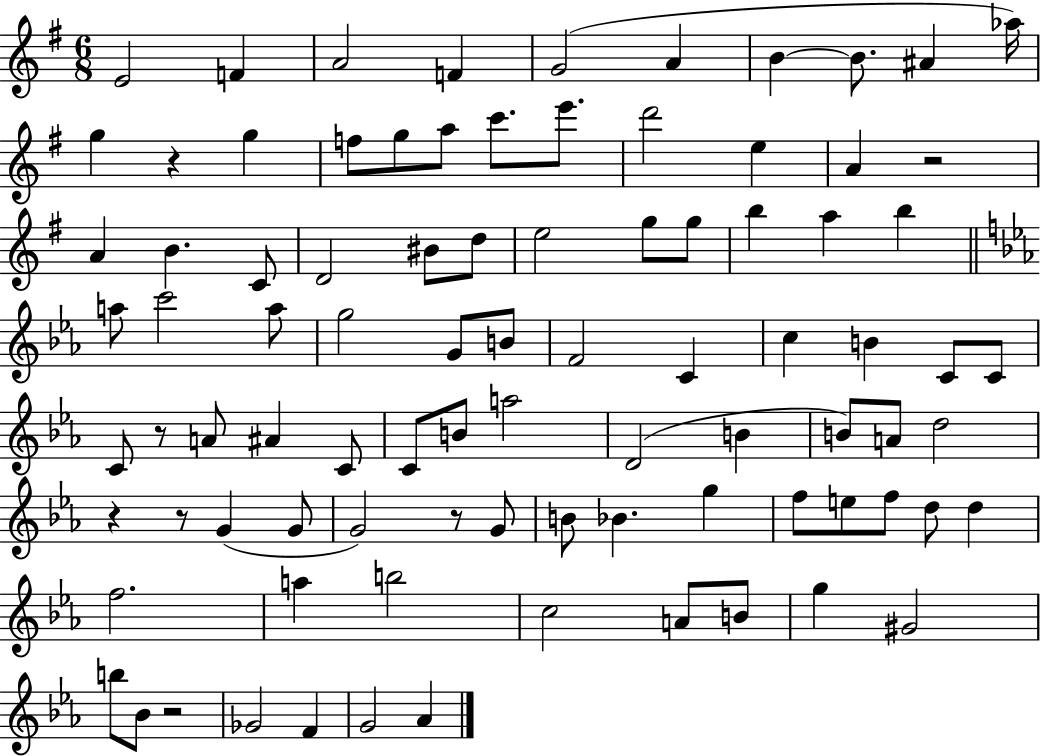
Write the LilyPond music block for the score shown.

{
  \clef treble
  \numericTimeSignature
  \time 6/8
  \key g \major
  e'2 f'4 | a'2 f'4 | g'2( a'4 | b'4~ b'8. ais'4 aes''16) | \break g''4 r4 g''4 | f''8 g''8 a''8 c'''8. e'''8. | d'''2 e''4 | a'4 r2 | \break a'4 b'4. c'8 | d'2 bis'8 d''8 | e''2 g''8 g''8 | b''4 a''4 b''4 | \break \bar "||" \break \key ees \major a''8 c'''2 a''8 | g''2 g'8 b'8 | f'2 c'4 | c''4 b'4 c'8 c'8 | \break c'8 r8 a'8 ais'4 c'8 | c'8 b'8 a''2 | d'2( b'4 | b'8) a'8 d''2 | \break r4 r8 g'4( g'8 | g'2) r8 g'8 | b'8 bes'4. g''4 | f''8 e''8 f''8 d''8 d''4 | \break f''2. | a''4 b''2 | c''2 a'8 b'8 | g''4 gis'2 | \break b''8 bes'8 r2 | ges'2 f'4 | g'2 aes'4 | \bar "|."
}